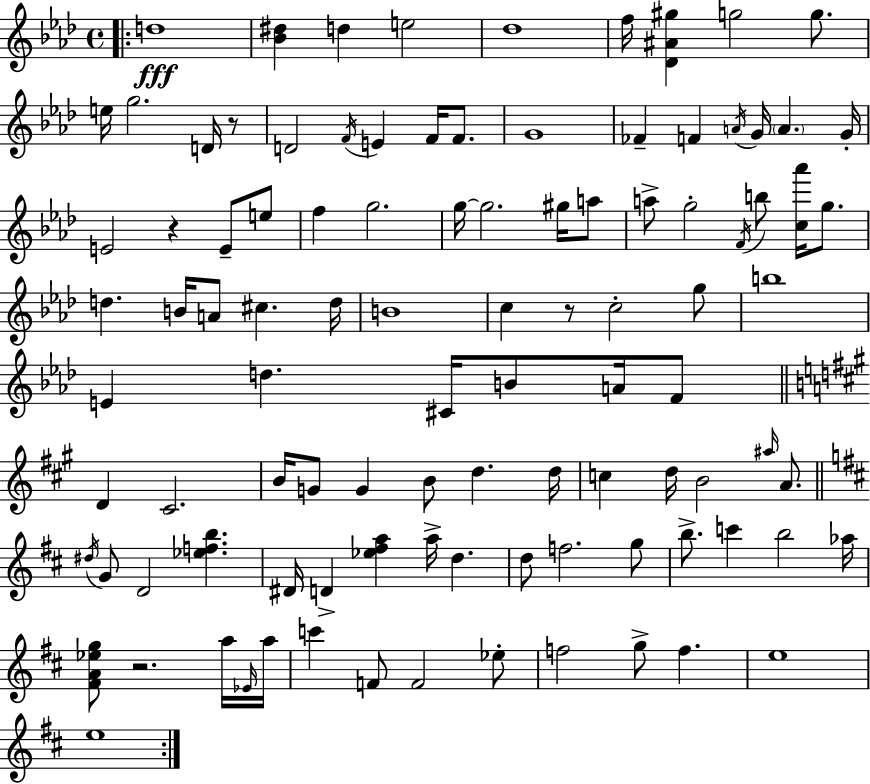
D5/w [Bb4,D#5]/q D5/q E5/h Db5/w F5/s [Db4,A#4,G#5]/q G5/h G5/e. E5/s G5/h. D4/s R/e D4/h {F4/s} E4/q F4/s F4/e. G4/w Fb4/q F4/q {A4/s} G4/s A4/q. G4/s E4/h R/q E4/e E5/e F5/q G5/h. G5/s G5/h. G#5/s A5/e A5/e G5/h {F4/s} B5/e [C5,Ab6]/s G5/e. D5/q. B4/s A4/e C#5/q. D5/s B4/w C5/q R/e C5/h G5/e B5/w E4/q D5/q. C#4/s B4/e A4/s F4/e D4/q C#4/h. B4/s G4/e G4/q B4/e D5/q. D5/s C5/q D5/s B4/h {A#5/s} A4/e. {D#5/s} G4/e D4/h [Eb5,F5,B5]/q. D#4/s D4/q [Eb5,F#5,A5]/q A5/s D5/q. D5/e F5/h. G5/e B5/e. C6/q B5/h Ab5/s [F#4,A4,Eb5,G5]/e R/h. A5/s {Eb4/s} A5/s C6/q F4/e F4/h Eb5/e F5/h G5/e F5/q. E5/w E5/w